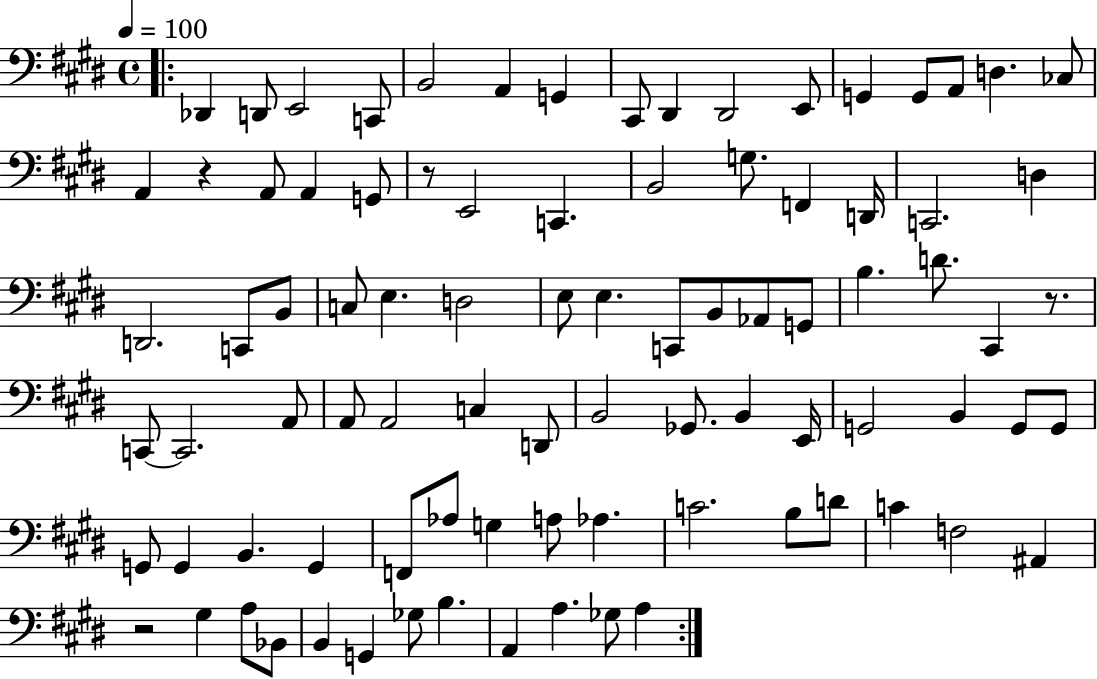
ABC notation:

X:1
T:
M:C
L:1/8
Q:1/4=100
K:E clef=bass
|: _D,,2 =D,, E,,4 =C,, | B,,4 A,,2 =G,,2 | C,, D,,2 D,,4 E,, | =G,,2 =G,, A,, =D,3 _C, |
A,,2 z2 A,, A,,2 =G,, | z E,,4 =C,,3 | B,,4 =G,3/2 =F,,2 =D,,/2 | =C,,6 =D,2 |
=D,,6 =C,, B,, | =C, E,3 =D,4 | E, E,3 =C,, B,, _A,, =G,, | B,3 =D3/2 C,,2 z3/2 |
=C,,- =C,,6 A,, | A,, A,,4 =C,2 =D,, | B,,4 _G,,3/2 B,,2 E,,/2 | =G,,4 B,,2 =G,, =G,, |
=G,, =G,,2 B,,3 =G,,2 | =F,, _A, =G,2 =A, _A,3 | =C6 B, =D | =C2 =F,4 ^A,,2 |
z4 G,2 A, _B,, | B,,2 =G,,2 _G, B,3 | A,,2 A,3 _G, A,2 :|